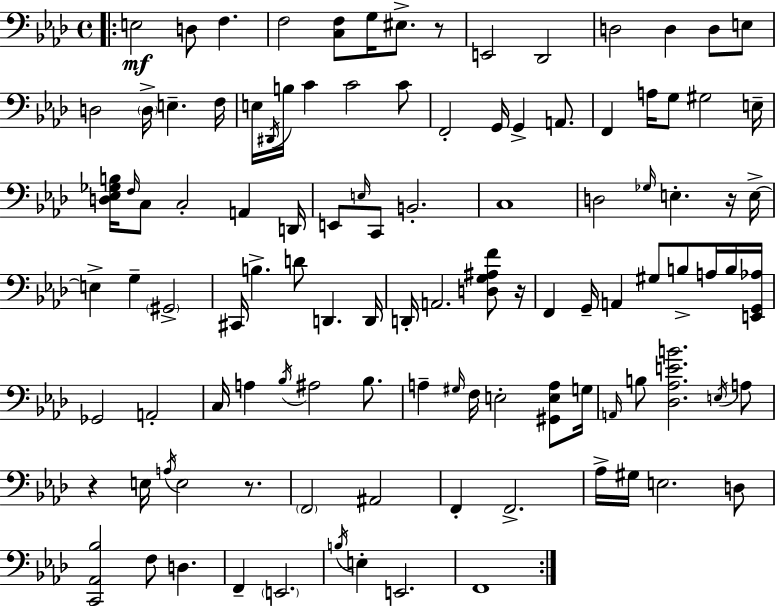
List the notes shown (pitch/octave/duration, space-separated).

E3/h D3/e F3/q. F3/h [C3,F3]/e G3/s E#3/e. R/e E2/h Db2/h D3/h D3/q D3/e E3/e D3/h D3/s E3/q. F3/s E3/s {D#2/s} B3/s C4/q C4/h C4/e F2/h G2/s G2/q A2/e. F2/q A3/s G3/e G#3/h E3/s [D3,Eb3,Gb3,B3]/s {F3/s} C3/e C3/h A2/q D2/s E2/e {E3/s} C2/e B2/h. C3/w D3/h {Gb3/s} E3/q. R/s E3/s E3/q G3/q G#2/h C#2/s B3/q. D4/e D2/q. D2/s D2/s A2/h. [D3,G3,A#3,F4]/e R/s F2/q G2/s A2/q G#3/e B3/e A3/s B3/s [E2,G2,Ab3]/s Gb2/h A2/h C3/s A3/q {Bb3/s} A#3/h Bb3/e. A3/q {G#3/s} F3/s E3/h [G#2,E3,A3]/e G3/s {A2/s} B3/e [Db3,Ab3,E4,B4]/h. {E3/s} A3/e R/q E3/s {A3/s} E3/h R/e. F2/h A#2/h F2/q F2/h. Ab3/s G#3/s E3/h. D3/e [C2,Ab2,Bb3]/h F3/e D3/q. F2/q E2/h. {B3/s} E3/q E2/h. F2/w